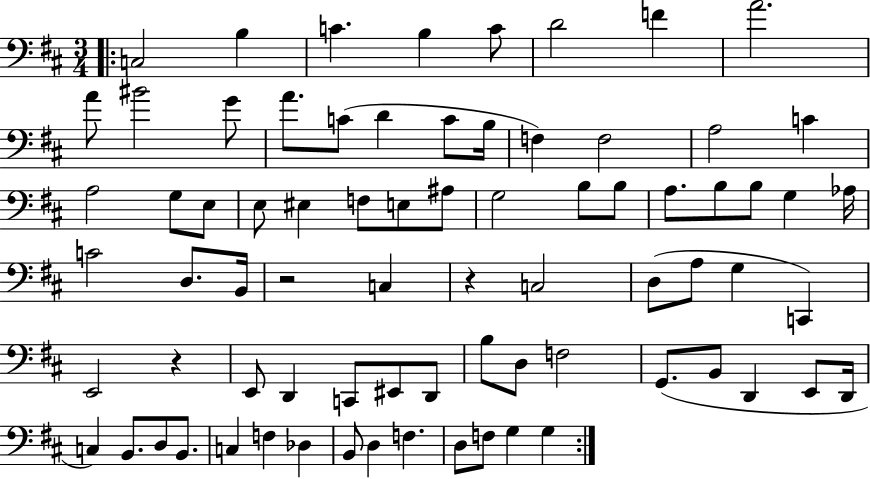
C3/h B3/q C4/q. B3/q C4/e D4/h F4/q A4/h. A4/e B#4/h G4/e A4/e. C4/e D4/q C4/e B3/s F3/q F3/h A3/h C4/q A3/h G3/e E3/e E3/e E#3/q F3/e E3/e A#3/e G3/h B3/e B3/e A3/e. B3/e B3/e G3/q Ab3/s C4/h D3/e. B2/s R/h C3/q R/q C3/h D3/e A3/e G3/q C2/q E2/h R/q E2/e D2/q C2/e E#2/e D2/e B3/e D3/e F3/h G2/e. B2/e D2/q E2/e D2/s C3/q B2/e. D3/e B2/e. C3/q F3/q Db3/q B2/e D3/q F3/q. D3/e F3/e G3/q G3/q